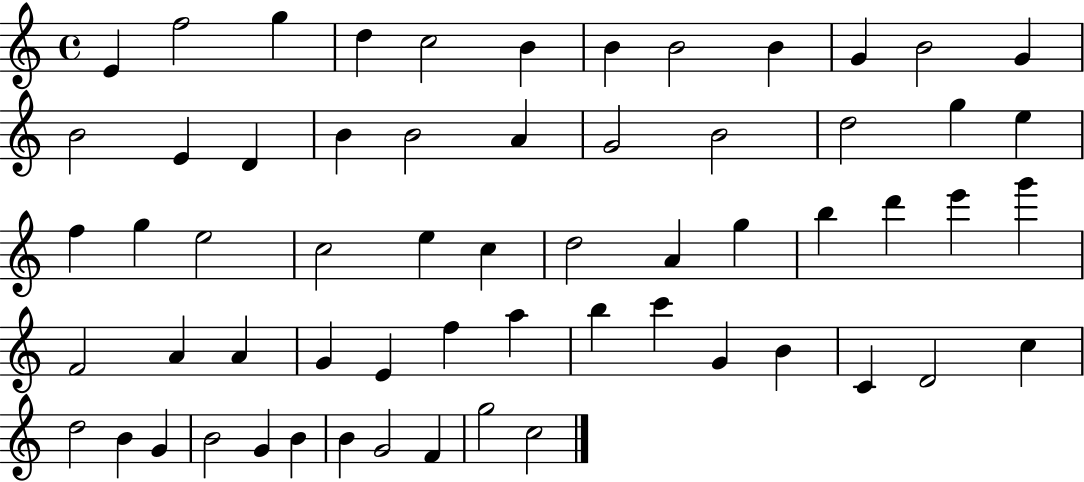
E4/q F5/h G5/q D5/q C5/h B4/q B4/q B4/h B4/q G4/q B4/h G4/q B4/h E4/q D4/q B4/q B4/h A4/q G4/h B4/h D5/h G5/q E5/q F5/q G5/q E5/h C5/h E5/q C5/q D5/h A4/q G5/q B5/q D6/q E6/q G6/q F4/h A4/q A4/q G4/q E4/q F5/q A5/q B5/q C6/q G4/q B4/q C4/q D4/h C5/q D5/h B4/q G4/q B4/h G4/q B4/q B4/q G4/h F4/q G5/h C5/h